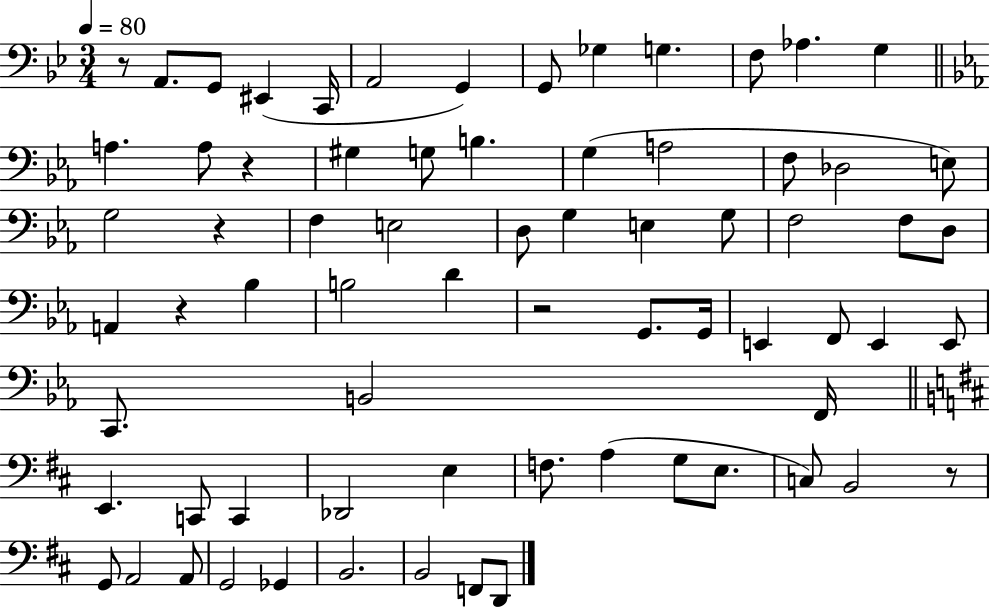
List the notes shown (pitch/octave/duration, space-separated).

R/e A2/e. G2/e E#2/q C2/s A2/h G2/q G2/e Gb3/q G3/q. F3/e Ab3/q. G3/q A3/q. A3/e R/q G#3/q G3/e B3/q. G3/q A3/h F3/e Db3/h E3/e G3/h R/q F3/q E3/h D3/e G3/q E3/q G3/e F3/h F3/e D3/e A2/q R/q Bb3/q B3/h D4/q R/h G2/e. G2/s E2/q F2/e E2/q E2/e C2/e. B2/h F2/s E2/q. C2/e C2/q Db2/h E3/q F3/e. A3/q G3/e E3/e. C3/e B2/h R/e G2/e A2/h A2/e G2/h Gb2/q B2/h. B2/h F2/e D2/e